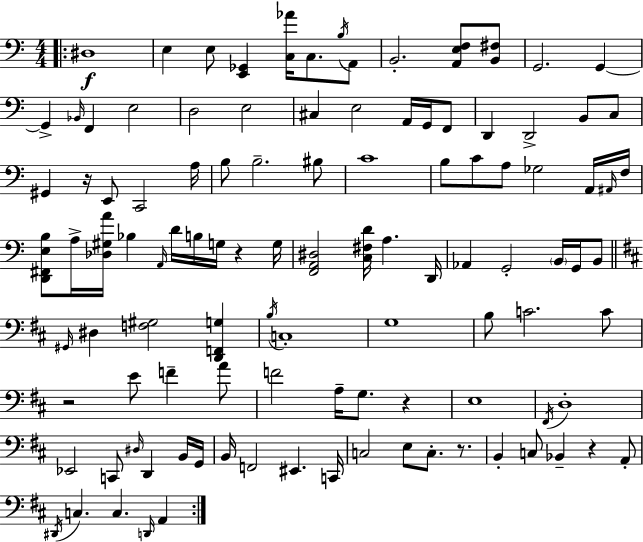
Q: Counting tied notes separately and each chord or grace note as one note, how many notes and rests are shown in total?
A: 108